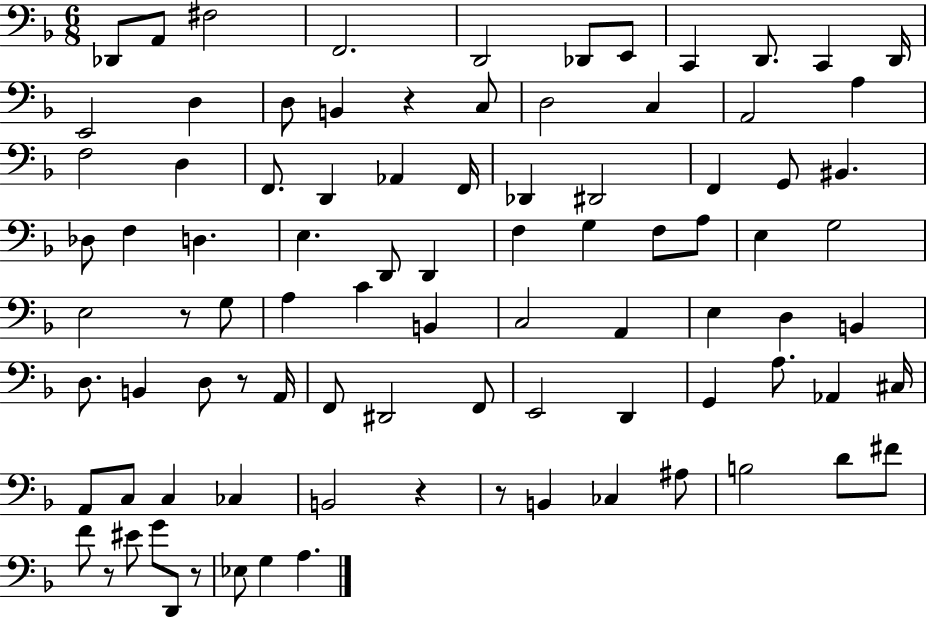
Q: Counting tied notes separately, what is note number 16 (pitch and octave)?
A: C3